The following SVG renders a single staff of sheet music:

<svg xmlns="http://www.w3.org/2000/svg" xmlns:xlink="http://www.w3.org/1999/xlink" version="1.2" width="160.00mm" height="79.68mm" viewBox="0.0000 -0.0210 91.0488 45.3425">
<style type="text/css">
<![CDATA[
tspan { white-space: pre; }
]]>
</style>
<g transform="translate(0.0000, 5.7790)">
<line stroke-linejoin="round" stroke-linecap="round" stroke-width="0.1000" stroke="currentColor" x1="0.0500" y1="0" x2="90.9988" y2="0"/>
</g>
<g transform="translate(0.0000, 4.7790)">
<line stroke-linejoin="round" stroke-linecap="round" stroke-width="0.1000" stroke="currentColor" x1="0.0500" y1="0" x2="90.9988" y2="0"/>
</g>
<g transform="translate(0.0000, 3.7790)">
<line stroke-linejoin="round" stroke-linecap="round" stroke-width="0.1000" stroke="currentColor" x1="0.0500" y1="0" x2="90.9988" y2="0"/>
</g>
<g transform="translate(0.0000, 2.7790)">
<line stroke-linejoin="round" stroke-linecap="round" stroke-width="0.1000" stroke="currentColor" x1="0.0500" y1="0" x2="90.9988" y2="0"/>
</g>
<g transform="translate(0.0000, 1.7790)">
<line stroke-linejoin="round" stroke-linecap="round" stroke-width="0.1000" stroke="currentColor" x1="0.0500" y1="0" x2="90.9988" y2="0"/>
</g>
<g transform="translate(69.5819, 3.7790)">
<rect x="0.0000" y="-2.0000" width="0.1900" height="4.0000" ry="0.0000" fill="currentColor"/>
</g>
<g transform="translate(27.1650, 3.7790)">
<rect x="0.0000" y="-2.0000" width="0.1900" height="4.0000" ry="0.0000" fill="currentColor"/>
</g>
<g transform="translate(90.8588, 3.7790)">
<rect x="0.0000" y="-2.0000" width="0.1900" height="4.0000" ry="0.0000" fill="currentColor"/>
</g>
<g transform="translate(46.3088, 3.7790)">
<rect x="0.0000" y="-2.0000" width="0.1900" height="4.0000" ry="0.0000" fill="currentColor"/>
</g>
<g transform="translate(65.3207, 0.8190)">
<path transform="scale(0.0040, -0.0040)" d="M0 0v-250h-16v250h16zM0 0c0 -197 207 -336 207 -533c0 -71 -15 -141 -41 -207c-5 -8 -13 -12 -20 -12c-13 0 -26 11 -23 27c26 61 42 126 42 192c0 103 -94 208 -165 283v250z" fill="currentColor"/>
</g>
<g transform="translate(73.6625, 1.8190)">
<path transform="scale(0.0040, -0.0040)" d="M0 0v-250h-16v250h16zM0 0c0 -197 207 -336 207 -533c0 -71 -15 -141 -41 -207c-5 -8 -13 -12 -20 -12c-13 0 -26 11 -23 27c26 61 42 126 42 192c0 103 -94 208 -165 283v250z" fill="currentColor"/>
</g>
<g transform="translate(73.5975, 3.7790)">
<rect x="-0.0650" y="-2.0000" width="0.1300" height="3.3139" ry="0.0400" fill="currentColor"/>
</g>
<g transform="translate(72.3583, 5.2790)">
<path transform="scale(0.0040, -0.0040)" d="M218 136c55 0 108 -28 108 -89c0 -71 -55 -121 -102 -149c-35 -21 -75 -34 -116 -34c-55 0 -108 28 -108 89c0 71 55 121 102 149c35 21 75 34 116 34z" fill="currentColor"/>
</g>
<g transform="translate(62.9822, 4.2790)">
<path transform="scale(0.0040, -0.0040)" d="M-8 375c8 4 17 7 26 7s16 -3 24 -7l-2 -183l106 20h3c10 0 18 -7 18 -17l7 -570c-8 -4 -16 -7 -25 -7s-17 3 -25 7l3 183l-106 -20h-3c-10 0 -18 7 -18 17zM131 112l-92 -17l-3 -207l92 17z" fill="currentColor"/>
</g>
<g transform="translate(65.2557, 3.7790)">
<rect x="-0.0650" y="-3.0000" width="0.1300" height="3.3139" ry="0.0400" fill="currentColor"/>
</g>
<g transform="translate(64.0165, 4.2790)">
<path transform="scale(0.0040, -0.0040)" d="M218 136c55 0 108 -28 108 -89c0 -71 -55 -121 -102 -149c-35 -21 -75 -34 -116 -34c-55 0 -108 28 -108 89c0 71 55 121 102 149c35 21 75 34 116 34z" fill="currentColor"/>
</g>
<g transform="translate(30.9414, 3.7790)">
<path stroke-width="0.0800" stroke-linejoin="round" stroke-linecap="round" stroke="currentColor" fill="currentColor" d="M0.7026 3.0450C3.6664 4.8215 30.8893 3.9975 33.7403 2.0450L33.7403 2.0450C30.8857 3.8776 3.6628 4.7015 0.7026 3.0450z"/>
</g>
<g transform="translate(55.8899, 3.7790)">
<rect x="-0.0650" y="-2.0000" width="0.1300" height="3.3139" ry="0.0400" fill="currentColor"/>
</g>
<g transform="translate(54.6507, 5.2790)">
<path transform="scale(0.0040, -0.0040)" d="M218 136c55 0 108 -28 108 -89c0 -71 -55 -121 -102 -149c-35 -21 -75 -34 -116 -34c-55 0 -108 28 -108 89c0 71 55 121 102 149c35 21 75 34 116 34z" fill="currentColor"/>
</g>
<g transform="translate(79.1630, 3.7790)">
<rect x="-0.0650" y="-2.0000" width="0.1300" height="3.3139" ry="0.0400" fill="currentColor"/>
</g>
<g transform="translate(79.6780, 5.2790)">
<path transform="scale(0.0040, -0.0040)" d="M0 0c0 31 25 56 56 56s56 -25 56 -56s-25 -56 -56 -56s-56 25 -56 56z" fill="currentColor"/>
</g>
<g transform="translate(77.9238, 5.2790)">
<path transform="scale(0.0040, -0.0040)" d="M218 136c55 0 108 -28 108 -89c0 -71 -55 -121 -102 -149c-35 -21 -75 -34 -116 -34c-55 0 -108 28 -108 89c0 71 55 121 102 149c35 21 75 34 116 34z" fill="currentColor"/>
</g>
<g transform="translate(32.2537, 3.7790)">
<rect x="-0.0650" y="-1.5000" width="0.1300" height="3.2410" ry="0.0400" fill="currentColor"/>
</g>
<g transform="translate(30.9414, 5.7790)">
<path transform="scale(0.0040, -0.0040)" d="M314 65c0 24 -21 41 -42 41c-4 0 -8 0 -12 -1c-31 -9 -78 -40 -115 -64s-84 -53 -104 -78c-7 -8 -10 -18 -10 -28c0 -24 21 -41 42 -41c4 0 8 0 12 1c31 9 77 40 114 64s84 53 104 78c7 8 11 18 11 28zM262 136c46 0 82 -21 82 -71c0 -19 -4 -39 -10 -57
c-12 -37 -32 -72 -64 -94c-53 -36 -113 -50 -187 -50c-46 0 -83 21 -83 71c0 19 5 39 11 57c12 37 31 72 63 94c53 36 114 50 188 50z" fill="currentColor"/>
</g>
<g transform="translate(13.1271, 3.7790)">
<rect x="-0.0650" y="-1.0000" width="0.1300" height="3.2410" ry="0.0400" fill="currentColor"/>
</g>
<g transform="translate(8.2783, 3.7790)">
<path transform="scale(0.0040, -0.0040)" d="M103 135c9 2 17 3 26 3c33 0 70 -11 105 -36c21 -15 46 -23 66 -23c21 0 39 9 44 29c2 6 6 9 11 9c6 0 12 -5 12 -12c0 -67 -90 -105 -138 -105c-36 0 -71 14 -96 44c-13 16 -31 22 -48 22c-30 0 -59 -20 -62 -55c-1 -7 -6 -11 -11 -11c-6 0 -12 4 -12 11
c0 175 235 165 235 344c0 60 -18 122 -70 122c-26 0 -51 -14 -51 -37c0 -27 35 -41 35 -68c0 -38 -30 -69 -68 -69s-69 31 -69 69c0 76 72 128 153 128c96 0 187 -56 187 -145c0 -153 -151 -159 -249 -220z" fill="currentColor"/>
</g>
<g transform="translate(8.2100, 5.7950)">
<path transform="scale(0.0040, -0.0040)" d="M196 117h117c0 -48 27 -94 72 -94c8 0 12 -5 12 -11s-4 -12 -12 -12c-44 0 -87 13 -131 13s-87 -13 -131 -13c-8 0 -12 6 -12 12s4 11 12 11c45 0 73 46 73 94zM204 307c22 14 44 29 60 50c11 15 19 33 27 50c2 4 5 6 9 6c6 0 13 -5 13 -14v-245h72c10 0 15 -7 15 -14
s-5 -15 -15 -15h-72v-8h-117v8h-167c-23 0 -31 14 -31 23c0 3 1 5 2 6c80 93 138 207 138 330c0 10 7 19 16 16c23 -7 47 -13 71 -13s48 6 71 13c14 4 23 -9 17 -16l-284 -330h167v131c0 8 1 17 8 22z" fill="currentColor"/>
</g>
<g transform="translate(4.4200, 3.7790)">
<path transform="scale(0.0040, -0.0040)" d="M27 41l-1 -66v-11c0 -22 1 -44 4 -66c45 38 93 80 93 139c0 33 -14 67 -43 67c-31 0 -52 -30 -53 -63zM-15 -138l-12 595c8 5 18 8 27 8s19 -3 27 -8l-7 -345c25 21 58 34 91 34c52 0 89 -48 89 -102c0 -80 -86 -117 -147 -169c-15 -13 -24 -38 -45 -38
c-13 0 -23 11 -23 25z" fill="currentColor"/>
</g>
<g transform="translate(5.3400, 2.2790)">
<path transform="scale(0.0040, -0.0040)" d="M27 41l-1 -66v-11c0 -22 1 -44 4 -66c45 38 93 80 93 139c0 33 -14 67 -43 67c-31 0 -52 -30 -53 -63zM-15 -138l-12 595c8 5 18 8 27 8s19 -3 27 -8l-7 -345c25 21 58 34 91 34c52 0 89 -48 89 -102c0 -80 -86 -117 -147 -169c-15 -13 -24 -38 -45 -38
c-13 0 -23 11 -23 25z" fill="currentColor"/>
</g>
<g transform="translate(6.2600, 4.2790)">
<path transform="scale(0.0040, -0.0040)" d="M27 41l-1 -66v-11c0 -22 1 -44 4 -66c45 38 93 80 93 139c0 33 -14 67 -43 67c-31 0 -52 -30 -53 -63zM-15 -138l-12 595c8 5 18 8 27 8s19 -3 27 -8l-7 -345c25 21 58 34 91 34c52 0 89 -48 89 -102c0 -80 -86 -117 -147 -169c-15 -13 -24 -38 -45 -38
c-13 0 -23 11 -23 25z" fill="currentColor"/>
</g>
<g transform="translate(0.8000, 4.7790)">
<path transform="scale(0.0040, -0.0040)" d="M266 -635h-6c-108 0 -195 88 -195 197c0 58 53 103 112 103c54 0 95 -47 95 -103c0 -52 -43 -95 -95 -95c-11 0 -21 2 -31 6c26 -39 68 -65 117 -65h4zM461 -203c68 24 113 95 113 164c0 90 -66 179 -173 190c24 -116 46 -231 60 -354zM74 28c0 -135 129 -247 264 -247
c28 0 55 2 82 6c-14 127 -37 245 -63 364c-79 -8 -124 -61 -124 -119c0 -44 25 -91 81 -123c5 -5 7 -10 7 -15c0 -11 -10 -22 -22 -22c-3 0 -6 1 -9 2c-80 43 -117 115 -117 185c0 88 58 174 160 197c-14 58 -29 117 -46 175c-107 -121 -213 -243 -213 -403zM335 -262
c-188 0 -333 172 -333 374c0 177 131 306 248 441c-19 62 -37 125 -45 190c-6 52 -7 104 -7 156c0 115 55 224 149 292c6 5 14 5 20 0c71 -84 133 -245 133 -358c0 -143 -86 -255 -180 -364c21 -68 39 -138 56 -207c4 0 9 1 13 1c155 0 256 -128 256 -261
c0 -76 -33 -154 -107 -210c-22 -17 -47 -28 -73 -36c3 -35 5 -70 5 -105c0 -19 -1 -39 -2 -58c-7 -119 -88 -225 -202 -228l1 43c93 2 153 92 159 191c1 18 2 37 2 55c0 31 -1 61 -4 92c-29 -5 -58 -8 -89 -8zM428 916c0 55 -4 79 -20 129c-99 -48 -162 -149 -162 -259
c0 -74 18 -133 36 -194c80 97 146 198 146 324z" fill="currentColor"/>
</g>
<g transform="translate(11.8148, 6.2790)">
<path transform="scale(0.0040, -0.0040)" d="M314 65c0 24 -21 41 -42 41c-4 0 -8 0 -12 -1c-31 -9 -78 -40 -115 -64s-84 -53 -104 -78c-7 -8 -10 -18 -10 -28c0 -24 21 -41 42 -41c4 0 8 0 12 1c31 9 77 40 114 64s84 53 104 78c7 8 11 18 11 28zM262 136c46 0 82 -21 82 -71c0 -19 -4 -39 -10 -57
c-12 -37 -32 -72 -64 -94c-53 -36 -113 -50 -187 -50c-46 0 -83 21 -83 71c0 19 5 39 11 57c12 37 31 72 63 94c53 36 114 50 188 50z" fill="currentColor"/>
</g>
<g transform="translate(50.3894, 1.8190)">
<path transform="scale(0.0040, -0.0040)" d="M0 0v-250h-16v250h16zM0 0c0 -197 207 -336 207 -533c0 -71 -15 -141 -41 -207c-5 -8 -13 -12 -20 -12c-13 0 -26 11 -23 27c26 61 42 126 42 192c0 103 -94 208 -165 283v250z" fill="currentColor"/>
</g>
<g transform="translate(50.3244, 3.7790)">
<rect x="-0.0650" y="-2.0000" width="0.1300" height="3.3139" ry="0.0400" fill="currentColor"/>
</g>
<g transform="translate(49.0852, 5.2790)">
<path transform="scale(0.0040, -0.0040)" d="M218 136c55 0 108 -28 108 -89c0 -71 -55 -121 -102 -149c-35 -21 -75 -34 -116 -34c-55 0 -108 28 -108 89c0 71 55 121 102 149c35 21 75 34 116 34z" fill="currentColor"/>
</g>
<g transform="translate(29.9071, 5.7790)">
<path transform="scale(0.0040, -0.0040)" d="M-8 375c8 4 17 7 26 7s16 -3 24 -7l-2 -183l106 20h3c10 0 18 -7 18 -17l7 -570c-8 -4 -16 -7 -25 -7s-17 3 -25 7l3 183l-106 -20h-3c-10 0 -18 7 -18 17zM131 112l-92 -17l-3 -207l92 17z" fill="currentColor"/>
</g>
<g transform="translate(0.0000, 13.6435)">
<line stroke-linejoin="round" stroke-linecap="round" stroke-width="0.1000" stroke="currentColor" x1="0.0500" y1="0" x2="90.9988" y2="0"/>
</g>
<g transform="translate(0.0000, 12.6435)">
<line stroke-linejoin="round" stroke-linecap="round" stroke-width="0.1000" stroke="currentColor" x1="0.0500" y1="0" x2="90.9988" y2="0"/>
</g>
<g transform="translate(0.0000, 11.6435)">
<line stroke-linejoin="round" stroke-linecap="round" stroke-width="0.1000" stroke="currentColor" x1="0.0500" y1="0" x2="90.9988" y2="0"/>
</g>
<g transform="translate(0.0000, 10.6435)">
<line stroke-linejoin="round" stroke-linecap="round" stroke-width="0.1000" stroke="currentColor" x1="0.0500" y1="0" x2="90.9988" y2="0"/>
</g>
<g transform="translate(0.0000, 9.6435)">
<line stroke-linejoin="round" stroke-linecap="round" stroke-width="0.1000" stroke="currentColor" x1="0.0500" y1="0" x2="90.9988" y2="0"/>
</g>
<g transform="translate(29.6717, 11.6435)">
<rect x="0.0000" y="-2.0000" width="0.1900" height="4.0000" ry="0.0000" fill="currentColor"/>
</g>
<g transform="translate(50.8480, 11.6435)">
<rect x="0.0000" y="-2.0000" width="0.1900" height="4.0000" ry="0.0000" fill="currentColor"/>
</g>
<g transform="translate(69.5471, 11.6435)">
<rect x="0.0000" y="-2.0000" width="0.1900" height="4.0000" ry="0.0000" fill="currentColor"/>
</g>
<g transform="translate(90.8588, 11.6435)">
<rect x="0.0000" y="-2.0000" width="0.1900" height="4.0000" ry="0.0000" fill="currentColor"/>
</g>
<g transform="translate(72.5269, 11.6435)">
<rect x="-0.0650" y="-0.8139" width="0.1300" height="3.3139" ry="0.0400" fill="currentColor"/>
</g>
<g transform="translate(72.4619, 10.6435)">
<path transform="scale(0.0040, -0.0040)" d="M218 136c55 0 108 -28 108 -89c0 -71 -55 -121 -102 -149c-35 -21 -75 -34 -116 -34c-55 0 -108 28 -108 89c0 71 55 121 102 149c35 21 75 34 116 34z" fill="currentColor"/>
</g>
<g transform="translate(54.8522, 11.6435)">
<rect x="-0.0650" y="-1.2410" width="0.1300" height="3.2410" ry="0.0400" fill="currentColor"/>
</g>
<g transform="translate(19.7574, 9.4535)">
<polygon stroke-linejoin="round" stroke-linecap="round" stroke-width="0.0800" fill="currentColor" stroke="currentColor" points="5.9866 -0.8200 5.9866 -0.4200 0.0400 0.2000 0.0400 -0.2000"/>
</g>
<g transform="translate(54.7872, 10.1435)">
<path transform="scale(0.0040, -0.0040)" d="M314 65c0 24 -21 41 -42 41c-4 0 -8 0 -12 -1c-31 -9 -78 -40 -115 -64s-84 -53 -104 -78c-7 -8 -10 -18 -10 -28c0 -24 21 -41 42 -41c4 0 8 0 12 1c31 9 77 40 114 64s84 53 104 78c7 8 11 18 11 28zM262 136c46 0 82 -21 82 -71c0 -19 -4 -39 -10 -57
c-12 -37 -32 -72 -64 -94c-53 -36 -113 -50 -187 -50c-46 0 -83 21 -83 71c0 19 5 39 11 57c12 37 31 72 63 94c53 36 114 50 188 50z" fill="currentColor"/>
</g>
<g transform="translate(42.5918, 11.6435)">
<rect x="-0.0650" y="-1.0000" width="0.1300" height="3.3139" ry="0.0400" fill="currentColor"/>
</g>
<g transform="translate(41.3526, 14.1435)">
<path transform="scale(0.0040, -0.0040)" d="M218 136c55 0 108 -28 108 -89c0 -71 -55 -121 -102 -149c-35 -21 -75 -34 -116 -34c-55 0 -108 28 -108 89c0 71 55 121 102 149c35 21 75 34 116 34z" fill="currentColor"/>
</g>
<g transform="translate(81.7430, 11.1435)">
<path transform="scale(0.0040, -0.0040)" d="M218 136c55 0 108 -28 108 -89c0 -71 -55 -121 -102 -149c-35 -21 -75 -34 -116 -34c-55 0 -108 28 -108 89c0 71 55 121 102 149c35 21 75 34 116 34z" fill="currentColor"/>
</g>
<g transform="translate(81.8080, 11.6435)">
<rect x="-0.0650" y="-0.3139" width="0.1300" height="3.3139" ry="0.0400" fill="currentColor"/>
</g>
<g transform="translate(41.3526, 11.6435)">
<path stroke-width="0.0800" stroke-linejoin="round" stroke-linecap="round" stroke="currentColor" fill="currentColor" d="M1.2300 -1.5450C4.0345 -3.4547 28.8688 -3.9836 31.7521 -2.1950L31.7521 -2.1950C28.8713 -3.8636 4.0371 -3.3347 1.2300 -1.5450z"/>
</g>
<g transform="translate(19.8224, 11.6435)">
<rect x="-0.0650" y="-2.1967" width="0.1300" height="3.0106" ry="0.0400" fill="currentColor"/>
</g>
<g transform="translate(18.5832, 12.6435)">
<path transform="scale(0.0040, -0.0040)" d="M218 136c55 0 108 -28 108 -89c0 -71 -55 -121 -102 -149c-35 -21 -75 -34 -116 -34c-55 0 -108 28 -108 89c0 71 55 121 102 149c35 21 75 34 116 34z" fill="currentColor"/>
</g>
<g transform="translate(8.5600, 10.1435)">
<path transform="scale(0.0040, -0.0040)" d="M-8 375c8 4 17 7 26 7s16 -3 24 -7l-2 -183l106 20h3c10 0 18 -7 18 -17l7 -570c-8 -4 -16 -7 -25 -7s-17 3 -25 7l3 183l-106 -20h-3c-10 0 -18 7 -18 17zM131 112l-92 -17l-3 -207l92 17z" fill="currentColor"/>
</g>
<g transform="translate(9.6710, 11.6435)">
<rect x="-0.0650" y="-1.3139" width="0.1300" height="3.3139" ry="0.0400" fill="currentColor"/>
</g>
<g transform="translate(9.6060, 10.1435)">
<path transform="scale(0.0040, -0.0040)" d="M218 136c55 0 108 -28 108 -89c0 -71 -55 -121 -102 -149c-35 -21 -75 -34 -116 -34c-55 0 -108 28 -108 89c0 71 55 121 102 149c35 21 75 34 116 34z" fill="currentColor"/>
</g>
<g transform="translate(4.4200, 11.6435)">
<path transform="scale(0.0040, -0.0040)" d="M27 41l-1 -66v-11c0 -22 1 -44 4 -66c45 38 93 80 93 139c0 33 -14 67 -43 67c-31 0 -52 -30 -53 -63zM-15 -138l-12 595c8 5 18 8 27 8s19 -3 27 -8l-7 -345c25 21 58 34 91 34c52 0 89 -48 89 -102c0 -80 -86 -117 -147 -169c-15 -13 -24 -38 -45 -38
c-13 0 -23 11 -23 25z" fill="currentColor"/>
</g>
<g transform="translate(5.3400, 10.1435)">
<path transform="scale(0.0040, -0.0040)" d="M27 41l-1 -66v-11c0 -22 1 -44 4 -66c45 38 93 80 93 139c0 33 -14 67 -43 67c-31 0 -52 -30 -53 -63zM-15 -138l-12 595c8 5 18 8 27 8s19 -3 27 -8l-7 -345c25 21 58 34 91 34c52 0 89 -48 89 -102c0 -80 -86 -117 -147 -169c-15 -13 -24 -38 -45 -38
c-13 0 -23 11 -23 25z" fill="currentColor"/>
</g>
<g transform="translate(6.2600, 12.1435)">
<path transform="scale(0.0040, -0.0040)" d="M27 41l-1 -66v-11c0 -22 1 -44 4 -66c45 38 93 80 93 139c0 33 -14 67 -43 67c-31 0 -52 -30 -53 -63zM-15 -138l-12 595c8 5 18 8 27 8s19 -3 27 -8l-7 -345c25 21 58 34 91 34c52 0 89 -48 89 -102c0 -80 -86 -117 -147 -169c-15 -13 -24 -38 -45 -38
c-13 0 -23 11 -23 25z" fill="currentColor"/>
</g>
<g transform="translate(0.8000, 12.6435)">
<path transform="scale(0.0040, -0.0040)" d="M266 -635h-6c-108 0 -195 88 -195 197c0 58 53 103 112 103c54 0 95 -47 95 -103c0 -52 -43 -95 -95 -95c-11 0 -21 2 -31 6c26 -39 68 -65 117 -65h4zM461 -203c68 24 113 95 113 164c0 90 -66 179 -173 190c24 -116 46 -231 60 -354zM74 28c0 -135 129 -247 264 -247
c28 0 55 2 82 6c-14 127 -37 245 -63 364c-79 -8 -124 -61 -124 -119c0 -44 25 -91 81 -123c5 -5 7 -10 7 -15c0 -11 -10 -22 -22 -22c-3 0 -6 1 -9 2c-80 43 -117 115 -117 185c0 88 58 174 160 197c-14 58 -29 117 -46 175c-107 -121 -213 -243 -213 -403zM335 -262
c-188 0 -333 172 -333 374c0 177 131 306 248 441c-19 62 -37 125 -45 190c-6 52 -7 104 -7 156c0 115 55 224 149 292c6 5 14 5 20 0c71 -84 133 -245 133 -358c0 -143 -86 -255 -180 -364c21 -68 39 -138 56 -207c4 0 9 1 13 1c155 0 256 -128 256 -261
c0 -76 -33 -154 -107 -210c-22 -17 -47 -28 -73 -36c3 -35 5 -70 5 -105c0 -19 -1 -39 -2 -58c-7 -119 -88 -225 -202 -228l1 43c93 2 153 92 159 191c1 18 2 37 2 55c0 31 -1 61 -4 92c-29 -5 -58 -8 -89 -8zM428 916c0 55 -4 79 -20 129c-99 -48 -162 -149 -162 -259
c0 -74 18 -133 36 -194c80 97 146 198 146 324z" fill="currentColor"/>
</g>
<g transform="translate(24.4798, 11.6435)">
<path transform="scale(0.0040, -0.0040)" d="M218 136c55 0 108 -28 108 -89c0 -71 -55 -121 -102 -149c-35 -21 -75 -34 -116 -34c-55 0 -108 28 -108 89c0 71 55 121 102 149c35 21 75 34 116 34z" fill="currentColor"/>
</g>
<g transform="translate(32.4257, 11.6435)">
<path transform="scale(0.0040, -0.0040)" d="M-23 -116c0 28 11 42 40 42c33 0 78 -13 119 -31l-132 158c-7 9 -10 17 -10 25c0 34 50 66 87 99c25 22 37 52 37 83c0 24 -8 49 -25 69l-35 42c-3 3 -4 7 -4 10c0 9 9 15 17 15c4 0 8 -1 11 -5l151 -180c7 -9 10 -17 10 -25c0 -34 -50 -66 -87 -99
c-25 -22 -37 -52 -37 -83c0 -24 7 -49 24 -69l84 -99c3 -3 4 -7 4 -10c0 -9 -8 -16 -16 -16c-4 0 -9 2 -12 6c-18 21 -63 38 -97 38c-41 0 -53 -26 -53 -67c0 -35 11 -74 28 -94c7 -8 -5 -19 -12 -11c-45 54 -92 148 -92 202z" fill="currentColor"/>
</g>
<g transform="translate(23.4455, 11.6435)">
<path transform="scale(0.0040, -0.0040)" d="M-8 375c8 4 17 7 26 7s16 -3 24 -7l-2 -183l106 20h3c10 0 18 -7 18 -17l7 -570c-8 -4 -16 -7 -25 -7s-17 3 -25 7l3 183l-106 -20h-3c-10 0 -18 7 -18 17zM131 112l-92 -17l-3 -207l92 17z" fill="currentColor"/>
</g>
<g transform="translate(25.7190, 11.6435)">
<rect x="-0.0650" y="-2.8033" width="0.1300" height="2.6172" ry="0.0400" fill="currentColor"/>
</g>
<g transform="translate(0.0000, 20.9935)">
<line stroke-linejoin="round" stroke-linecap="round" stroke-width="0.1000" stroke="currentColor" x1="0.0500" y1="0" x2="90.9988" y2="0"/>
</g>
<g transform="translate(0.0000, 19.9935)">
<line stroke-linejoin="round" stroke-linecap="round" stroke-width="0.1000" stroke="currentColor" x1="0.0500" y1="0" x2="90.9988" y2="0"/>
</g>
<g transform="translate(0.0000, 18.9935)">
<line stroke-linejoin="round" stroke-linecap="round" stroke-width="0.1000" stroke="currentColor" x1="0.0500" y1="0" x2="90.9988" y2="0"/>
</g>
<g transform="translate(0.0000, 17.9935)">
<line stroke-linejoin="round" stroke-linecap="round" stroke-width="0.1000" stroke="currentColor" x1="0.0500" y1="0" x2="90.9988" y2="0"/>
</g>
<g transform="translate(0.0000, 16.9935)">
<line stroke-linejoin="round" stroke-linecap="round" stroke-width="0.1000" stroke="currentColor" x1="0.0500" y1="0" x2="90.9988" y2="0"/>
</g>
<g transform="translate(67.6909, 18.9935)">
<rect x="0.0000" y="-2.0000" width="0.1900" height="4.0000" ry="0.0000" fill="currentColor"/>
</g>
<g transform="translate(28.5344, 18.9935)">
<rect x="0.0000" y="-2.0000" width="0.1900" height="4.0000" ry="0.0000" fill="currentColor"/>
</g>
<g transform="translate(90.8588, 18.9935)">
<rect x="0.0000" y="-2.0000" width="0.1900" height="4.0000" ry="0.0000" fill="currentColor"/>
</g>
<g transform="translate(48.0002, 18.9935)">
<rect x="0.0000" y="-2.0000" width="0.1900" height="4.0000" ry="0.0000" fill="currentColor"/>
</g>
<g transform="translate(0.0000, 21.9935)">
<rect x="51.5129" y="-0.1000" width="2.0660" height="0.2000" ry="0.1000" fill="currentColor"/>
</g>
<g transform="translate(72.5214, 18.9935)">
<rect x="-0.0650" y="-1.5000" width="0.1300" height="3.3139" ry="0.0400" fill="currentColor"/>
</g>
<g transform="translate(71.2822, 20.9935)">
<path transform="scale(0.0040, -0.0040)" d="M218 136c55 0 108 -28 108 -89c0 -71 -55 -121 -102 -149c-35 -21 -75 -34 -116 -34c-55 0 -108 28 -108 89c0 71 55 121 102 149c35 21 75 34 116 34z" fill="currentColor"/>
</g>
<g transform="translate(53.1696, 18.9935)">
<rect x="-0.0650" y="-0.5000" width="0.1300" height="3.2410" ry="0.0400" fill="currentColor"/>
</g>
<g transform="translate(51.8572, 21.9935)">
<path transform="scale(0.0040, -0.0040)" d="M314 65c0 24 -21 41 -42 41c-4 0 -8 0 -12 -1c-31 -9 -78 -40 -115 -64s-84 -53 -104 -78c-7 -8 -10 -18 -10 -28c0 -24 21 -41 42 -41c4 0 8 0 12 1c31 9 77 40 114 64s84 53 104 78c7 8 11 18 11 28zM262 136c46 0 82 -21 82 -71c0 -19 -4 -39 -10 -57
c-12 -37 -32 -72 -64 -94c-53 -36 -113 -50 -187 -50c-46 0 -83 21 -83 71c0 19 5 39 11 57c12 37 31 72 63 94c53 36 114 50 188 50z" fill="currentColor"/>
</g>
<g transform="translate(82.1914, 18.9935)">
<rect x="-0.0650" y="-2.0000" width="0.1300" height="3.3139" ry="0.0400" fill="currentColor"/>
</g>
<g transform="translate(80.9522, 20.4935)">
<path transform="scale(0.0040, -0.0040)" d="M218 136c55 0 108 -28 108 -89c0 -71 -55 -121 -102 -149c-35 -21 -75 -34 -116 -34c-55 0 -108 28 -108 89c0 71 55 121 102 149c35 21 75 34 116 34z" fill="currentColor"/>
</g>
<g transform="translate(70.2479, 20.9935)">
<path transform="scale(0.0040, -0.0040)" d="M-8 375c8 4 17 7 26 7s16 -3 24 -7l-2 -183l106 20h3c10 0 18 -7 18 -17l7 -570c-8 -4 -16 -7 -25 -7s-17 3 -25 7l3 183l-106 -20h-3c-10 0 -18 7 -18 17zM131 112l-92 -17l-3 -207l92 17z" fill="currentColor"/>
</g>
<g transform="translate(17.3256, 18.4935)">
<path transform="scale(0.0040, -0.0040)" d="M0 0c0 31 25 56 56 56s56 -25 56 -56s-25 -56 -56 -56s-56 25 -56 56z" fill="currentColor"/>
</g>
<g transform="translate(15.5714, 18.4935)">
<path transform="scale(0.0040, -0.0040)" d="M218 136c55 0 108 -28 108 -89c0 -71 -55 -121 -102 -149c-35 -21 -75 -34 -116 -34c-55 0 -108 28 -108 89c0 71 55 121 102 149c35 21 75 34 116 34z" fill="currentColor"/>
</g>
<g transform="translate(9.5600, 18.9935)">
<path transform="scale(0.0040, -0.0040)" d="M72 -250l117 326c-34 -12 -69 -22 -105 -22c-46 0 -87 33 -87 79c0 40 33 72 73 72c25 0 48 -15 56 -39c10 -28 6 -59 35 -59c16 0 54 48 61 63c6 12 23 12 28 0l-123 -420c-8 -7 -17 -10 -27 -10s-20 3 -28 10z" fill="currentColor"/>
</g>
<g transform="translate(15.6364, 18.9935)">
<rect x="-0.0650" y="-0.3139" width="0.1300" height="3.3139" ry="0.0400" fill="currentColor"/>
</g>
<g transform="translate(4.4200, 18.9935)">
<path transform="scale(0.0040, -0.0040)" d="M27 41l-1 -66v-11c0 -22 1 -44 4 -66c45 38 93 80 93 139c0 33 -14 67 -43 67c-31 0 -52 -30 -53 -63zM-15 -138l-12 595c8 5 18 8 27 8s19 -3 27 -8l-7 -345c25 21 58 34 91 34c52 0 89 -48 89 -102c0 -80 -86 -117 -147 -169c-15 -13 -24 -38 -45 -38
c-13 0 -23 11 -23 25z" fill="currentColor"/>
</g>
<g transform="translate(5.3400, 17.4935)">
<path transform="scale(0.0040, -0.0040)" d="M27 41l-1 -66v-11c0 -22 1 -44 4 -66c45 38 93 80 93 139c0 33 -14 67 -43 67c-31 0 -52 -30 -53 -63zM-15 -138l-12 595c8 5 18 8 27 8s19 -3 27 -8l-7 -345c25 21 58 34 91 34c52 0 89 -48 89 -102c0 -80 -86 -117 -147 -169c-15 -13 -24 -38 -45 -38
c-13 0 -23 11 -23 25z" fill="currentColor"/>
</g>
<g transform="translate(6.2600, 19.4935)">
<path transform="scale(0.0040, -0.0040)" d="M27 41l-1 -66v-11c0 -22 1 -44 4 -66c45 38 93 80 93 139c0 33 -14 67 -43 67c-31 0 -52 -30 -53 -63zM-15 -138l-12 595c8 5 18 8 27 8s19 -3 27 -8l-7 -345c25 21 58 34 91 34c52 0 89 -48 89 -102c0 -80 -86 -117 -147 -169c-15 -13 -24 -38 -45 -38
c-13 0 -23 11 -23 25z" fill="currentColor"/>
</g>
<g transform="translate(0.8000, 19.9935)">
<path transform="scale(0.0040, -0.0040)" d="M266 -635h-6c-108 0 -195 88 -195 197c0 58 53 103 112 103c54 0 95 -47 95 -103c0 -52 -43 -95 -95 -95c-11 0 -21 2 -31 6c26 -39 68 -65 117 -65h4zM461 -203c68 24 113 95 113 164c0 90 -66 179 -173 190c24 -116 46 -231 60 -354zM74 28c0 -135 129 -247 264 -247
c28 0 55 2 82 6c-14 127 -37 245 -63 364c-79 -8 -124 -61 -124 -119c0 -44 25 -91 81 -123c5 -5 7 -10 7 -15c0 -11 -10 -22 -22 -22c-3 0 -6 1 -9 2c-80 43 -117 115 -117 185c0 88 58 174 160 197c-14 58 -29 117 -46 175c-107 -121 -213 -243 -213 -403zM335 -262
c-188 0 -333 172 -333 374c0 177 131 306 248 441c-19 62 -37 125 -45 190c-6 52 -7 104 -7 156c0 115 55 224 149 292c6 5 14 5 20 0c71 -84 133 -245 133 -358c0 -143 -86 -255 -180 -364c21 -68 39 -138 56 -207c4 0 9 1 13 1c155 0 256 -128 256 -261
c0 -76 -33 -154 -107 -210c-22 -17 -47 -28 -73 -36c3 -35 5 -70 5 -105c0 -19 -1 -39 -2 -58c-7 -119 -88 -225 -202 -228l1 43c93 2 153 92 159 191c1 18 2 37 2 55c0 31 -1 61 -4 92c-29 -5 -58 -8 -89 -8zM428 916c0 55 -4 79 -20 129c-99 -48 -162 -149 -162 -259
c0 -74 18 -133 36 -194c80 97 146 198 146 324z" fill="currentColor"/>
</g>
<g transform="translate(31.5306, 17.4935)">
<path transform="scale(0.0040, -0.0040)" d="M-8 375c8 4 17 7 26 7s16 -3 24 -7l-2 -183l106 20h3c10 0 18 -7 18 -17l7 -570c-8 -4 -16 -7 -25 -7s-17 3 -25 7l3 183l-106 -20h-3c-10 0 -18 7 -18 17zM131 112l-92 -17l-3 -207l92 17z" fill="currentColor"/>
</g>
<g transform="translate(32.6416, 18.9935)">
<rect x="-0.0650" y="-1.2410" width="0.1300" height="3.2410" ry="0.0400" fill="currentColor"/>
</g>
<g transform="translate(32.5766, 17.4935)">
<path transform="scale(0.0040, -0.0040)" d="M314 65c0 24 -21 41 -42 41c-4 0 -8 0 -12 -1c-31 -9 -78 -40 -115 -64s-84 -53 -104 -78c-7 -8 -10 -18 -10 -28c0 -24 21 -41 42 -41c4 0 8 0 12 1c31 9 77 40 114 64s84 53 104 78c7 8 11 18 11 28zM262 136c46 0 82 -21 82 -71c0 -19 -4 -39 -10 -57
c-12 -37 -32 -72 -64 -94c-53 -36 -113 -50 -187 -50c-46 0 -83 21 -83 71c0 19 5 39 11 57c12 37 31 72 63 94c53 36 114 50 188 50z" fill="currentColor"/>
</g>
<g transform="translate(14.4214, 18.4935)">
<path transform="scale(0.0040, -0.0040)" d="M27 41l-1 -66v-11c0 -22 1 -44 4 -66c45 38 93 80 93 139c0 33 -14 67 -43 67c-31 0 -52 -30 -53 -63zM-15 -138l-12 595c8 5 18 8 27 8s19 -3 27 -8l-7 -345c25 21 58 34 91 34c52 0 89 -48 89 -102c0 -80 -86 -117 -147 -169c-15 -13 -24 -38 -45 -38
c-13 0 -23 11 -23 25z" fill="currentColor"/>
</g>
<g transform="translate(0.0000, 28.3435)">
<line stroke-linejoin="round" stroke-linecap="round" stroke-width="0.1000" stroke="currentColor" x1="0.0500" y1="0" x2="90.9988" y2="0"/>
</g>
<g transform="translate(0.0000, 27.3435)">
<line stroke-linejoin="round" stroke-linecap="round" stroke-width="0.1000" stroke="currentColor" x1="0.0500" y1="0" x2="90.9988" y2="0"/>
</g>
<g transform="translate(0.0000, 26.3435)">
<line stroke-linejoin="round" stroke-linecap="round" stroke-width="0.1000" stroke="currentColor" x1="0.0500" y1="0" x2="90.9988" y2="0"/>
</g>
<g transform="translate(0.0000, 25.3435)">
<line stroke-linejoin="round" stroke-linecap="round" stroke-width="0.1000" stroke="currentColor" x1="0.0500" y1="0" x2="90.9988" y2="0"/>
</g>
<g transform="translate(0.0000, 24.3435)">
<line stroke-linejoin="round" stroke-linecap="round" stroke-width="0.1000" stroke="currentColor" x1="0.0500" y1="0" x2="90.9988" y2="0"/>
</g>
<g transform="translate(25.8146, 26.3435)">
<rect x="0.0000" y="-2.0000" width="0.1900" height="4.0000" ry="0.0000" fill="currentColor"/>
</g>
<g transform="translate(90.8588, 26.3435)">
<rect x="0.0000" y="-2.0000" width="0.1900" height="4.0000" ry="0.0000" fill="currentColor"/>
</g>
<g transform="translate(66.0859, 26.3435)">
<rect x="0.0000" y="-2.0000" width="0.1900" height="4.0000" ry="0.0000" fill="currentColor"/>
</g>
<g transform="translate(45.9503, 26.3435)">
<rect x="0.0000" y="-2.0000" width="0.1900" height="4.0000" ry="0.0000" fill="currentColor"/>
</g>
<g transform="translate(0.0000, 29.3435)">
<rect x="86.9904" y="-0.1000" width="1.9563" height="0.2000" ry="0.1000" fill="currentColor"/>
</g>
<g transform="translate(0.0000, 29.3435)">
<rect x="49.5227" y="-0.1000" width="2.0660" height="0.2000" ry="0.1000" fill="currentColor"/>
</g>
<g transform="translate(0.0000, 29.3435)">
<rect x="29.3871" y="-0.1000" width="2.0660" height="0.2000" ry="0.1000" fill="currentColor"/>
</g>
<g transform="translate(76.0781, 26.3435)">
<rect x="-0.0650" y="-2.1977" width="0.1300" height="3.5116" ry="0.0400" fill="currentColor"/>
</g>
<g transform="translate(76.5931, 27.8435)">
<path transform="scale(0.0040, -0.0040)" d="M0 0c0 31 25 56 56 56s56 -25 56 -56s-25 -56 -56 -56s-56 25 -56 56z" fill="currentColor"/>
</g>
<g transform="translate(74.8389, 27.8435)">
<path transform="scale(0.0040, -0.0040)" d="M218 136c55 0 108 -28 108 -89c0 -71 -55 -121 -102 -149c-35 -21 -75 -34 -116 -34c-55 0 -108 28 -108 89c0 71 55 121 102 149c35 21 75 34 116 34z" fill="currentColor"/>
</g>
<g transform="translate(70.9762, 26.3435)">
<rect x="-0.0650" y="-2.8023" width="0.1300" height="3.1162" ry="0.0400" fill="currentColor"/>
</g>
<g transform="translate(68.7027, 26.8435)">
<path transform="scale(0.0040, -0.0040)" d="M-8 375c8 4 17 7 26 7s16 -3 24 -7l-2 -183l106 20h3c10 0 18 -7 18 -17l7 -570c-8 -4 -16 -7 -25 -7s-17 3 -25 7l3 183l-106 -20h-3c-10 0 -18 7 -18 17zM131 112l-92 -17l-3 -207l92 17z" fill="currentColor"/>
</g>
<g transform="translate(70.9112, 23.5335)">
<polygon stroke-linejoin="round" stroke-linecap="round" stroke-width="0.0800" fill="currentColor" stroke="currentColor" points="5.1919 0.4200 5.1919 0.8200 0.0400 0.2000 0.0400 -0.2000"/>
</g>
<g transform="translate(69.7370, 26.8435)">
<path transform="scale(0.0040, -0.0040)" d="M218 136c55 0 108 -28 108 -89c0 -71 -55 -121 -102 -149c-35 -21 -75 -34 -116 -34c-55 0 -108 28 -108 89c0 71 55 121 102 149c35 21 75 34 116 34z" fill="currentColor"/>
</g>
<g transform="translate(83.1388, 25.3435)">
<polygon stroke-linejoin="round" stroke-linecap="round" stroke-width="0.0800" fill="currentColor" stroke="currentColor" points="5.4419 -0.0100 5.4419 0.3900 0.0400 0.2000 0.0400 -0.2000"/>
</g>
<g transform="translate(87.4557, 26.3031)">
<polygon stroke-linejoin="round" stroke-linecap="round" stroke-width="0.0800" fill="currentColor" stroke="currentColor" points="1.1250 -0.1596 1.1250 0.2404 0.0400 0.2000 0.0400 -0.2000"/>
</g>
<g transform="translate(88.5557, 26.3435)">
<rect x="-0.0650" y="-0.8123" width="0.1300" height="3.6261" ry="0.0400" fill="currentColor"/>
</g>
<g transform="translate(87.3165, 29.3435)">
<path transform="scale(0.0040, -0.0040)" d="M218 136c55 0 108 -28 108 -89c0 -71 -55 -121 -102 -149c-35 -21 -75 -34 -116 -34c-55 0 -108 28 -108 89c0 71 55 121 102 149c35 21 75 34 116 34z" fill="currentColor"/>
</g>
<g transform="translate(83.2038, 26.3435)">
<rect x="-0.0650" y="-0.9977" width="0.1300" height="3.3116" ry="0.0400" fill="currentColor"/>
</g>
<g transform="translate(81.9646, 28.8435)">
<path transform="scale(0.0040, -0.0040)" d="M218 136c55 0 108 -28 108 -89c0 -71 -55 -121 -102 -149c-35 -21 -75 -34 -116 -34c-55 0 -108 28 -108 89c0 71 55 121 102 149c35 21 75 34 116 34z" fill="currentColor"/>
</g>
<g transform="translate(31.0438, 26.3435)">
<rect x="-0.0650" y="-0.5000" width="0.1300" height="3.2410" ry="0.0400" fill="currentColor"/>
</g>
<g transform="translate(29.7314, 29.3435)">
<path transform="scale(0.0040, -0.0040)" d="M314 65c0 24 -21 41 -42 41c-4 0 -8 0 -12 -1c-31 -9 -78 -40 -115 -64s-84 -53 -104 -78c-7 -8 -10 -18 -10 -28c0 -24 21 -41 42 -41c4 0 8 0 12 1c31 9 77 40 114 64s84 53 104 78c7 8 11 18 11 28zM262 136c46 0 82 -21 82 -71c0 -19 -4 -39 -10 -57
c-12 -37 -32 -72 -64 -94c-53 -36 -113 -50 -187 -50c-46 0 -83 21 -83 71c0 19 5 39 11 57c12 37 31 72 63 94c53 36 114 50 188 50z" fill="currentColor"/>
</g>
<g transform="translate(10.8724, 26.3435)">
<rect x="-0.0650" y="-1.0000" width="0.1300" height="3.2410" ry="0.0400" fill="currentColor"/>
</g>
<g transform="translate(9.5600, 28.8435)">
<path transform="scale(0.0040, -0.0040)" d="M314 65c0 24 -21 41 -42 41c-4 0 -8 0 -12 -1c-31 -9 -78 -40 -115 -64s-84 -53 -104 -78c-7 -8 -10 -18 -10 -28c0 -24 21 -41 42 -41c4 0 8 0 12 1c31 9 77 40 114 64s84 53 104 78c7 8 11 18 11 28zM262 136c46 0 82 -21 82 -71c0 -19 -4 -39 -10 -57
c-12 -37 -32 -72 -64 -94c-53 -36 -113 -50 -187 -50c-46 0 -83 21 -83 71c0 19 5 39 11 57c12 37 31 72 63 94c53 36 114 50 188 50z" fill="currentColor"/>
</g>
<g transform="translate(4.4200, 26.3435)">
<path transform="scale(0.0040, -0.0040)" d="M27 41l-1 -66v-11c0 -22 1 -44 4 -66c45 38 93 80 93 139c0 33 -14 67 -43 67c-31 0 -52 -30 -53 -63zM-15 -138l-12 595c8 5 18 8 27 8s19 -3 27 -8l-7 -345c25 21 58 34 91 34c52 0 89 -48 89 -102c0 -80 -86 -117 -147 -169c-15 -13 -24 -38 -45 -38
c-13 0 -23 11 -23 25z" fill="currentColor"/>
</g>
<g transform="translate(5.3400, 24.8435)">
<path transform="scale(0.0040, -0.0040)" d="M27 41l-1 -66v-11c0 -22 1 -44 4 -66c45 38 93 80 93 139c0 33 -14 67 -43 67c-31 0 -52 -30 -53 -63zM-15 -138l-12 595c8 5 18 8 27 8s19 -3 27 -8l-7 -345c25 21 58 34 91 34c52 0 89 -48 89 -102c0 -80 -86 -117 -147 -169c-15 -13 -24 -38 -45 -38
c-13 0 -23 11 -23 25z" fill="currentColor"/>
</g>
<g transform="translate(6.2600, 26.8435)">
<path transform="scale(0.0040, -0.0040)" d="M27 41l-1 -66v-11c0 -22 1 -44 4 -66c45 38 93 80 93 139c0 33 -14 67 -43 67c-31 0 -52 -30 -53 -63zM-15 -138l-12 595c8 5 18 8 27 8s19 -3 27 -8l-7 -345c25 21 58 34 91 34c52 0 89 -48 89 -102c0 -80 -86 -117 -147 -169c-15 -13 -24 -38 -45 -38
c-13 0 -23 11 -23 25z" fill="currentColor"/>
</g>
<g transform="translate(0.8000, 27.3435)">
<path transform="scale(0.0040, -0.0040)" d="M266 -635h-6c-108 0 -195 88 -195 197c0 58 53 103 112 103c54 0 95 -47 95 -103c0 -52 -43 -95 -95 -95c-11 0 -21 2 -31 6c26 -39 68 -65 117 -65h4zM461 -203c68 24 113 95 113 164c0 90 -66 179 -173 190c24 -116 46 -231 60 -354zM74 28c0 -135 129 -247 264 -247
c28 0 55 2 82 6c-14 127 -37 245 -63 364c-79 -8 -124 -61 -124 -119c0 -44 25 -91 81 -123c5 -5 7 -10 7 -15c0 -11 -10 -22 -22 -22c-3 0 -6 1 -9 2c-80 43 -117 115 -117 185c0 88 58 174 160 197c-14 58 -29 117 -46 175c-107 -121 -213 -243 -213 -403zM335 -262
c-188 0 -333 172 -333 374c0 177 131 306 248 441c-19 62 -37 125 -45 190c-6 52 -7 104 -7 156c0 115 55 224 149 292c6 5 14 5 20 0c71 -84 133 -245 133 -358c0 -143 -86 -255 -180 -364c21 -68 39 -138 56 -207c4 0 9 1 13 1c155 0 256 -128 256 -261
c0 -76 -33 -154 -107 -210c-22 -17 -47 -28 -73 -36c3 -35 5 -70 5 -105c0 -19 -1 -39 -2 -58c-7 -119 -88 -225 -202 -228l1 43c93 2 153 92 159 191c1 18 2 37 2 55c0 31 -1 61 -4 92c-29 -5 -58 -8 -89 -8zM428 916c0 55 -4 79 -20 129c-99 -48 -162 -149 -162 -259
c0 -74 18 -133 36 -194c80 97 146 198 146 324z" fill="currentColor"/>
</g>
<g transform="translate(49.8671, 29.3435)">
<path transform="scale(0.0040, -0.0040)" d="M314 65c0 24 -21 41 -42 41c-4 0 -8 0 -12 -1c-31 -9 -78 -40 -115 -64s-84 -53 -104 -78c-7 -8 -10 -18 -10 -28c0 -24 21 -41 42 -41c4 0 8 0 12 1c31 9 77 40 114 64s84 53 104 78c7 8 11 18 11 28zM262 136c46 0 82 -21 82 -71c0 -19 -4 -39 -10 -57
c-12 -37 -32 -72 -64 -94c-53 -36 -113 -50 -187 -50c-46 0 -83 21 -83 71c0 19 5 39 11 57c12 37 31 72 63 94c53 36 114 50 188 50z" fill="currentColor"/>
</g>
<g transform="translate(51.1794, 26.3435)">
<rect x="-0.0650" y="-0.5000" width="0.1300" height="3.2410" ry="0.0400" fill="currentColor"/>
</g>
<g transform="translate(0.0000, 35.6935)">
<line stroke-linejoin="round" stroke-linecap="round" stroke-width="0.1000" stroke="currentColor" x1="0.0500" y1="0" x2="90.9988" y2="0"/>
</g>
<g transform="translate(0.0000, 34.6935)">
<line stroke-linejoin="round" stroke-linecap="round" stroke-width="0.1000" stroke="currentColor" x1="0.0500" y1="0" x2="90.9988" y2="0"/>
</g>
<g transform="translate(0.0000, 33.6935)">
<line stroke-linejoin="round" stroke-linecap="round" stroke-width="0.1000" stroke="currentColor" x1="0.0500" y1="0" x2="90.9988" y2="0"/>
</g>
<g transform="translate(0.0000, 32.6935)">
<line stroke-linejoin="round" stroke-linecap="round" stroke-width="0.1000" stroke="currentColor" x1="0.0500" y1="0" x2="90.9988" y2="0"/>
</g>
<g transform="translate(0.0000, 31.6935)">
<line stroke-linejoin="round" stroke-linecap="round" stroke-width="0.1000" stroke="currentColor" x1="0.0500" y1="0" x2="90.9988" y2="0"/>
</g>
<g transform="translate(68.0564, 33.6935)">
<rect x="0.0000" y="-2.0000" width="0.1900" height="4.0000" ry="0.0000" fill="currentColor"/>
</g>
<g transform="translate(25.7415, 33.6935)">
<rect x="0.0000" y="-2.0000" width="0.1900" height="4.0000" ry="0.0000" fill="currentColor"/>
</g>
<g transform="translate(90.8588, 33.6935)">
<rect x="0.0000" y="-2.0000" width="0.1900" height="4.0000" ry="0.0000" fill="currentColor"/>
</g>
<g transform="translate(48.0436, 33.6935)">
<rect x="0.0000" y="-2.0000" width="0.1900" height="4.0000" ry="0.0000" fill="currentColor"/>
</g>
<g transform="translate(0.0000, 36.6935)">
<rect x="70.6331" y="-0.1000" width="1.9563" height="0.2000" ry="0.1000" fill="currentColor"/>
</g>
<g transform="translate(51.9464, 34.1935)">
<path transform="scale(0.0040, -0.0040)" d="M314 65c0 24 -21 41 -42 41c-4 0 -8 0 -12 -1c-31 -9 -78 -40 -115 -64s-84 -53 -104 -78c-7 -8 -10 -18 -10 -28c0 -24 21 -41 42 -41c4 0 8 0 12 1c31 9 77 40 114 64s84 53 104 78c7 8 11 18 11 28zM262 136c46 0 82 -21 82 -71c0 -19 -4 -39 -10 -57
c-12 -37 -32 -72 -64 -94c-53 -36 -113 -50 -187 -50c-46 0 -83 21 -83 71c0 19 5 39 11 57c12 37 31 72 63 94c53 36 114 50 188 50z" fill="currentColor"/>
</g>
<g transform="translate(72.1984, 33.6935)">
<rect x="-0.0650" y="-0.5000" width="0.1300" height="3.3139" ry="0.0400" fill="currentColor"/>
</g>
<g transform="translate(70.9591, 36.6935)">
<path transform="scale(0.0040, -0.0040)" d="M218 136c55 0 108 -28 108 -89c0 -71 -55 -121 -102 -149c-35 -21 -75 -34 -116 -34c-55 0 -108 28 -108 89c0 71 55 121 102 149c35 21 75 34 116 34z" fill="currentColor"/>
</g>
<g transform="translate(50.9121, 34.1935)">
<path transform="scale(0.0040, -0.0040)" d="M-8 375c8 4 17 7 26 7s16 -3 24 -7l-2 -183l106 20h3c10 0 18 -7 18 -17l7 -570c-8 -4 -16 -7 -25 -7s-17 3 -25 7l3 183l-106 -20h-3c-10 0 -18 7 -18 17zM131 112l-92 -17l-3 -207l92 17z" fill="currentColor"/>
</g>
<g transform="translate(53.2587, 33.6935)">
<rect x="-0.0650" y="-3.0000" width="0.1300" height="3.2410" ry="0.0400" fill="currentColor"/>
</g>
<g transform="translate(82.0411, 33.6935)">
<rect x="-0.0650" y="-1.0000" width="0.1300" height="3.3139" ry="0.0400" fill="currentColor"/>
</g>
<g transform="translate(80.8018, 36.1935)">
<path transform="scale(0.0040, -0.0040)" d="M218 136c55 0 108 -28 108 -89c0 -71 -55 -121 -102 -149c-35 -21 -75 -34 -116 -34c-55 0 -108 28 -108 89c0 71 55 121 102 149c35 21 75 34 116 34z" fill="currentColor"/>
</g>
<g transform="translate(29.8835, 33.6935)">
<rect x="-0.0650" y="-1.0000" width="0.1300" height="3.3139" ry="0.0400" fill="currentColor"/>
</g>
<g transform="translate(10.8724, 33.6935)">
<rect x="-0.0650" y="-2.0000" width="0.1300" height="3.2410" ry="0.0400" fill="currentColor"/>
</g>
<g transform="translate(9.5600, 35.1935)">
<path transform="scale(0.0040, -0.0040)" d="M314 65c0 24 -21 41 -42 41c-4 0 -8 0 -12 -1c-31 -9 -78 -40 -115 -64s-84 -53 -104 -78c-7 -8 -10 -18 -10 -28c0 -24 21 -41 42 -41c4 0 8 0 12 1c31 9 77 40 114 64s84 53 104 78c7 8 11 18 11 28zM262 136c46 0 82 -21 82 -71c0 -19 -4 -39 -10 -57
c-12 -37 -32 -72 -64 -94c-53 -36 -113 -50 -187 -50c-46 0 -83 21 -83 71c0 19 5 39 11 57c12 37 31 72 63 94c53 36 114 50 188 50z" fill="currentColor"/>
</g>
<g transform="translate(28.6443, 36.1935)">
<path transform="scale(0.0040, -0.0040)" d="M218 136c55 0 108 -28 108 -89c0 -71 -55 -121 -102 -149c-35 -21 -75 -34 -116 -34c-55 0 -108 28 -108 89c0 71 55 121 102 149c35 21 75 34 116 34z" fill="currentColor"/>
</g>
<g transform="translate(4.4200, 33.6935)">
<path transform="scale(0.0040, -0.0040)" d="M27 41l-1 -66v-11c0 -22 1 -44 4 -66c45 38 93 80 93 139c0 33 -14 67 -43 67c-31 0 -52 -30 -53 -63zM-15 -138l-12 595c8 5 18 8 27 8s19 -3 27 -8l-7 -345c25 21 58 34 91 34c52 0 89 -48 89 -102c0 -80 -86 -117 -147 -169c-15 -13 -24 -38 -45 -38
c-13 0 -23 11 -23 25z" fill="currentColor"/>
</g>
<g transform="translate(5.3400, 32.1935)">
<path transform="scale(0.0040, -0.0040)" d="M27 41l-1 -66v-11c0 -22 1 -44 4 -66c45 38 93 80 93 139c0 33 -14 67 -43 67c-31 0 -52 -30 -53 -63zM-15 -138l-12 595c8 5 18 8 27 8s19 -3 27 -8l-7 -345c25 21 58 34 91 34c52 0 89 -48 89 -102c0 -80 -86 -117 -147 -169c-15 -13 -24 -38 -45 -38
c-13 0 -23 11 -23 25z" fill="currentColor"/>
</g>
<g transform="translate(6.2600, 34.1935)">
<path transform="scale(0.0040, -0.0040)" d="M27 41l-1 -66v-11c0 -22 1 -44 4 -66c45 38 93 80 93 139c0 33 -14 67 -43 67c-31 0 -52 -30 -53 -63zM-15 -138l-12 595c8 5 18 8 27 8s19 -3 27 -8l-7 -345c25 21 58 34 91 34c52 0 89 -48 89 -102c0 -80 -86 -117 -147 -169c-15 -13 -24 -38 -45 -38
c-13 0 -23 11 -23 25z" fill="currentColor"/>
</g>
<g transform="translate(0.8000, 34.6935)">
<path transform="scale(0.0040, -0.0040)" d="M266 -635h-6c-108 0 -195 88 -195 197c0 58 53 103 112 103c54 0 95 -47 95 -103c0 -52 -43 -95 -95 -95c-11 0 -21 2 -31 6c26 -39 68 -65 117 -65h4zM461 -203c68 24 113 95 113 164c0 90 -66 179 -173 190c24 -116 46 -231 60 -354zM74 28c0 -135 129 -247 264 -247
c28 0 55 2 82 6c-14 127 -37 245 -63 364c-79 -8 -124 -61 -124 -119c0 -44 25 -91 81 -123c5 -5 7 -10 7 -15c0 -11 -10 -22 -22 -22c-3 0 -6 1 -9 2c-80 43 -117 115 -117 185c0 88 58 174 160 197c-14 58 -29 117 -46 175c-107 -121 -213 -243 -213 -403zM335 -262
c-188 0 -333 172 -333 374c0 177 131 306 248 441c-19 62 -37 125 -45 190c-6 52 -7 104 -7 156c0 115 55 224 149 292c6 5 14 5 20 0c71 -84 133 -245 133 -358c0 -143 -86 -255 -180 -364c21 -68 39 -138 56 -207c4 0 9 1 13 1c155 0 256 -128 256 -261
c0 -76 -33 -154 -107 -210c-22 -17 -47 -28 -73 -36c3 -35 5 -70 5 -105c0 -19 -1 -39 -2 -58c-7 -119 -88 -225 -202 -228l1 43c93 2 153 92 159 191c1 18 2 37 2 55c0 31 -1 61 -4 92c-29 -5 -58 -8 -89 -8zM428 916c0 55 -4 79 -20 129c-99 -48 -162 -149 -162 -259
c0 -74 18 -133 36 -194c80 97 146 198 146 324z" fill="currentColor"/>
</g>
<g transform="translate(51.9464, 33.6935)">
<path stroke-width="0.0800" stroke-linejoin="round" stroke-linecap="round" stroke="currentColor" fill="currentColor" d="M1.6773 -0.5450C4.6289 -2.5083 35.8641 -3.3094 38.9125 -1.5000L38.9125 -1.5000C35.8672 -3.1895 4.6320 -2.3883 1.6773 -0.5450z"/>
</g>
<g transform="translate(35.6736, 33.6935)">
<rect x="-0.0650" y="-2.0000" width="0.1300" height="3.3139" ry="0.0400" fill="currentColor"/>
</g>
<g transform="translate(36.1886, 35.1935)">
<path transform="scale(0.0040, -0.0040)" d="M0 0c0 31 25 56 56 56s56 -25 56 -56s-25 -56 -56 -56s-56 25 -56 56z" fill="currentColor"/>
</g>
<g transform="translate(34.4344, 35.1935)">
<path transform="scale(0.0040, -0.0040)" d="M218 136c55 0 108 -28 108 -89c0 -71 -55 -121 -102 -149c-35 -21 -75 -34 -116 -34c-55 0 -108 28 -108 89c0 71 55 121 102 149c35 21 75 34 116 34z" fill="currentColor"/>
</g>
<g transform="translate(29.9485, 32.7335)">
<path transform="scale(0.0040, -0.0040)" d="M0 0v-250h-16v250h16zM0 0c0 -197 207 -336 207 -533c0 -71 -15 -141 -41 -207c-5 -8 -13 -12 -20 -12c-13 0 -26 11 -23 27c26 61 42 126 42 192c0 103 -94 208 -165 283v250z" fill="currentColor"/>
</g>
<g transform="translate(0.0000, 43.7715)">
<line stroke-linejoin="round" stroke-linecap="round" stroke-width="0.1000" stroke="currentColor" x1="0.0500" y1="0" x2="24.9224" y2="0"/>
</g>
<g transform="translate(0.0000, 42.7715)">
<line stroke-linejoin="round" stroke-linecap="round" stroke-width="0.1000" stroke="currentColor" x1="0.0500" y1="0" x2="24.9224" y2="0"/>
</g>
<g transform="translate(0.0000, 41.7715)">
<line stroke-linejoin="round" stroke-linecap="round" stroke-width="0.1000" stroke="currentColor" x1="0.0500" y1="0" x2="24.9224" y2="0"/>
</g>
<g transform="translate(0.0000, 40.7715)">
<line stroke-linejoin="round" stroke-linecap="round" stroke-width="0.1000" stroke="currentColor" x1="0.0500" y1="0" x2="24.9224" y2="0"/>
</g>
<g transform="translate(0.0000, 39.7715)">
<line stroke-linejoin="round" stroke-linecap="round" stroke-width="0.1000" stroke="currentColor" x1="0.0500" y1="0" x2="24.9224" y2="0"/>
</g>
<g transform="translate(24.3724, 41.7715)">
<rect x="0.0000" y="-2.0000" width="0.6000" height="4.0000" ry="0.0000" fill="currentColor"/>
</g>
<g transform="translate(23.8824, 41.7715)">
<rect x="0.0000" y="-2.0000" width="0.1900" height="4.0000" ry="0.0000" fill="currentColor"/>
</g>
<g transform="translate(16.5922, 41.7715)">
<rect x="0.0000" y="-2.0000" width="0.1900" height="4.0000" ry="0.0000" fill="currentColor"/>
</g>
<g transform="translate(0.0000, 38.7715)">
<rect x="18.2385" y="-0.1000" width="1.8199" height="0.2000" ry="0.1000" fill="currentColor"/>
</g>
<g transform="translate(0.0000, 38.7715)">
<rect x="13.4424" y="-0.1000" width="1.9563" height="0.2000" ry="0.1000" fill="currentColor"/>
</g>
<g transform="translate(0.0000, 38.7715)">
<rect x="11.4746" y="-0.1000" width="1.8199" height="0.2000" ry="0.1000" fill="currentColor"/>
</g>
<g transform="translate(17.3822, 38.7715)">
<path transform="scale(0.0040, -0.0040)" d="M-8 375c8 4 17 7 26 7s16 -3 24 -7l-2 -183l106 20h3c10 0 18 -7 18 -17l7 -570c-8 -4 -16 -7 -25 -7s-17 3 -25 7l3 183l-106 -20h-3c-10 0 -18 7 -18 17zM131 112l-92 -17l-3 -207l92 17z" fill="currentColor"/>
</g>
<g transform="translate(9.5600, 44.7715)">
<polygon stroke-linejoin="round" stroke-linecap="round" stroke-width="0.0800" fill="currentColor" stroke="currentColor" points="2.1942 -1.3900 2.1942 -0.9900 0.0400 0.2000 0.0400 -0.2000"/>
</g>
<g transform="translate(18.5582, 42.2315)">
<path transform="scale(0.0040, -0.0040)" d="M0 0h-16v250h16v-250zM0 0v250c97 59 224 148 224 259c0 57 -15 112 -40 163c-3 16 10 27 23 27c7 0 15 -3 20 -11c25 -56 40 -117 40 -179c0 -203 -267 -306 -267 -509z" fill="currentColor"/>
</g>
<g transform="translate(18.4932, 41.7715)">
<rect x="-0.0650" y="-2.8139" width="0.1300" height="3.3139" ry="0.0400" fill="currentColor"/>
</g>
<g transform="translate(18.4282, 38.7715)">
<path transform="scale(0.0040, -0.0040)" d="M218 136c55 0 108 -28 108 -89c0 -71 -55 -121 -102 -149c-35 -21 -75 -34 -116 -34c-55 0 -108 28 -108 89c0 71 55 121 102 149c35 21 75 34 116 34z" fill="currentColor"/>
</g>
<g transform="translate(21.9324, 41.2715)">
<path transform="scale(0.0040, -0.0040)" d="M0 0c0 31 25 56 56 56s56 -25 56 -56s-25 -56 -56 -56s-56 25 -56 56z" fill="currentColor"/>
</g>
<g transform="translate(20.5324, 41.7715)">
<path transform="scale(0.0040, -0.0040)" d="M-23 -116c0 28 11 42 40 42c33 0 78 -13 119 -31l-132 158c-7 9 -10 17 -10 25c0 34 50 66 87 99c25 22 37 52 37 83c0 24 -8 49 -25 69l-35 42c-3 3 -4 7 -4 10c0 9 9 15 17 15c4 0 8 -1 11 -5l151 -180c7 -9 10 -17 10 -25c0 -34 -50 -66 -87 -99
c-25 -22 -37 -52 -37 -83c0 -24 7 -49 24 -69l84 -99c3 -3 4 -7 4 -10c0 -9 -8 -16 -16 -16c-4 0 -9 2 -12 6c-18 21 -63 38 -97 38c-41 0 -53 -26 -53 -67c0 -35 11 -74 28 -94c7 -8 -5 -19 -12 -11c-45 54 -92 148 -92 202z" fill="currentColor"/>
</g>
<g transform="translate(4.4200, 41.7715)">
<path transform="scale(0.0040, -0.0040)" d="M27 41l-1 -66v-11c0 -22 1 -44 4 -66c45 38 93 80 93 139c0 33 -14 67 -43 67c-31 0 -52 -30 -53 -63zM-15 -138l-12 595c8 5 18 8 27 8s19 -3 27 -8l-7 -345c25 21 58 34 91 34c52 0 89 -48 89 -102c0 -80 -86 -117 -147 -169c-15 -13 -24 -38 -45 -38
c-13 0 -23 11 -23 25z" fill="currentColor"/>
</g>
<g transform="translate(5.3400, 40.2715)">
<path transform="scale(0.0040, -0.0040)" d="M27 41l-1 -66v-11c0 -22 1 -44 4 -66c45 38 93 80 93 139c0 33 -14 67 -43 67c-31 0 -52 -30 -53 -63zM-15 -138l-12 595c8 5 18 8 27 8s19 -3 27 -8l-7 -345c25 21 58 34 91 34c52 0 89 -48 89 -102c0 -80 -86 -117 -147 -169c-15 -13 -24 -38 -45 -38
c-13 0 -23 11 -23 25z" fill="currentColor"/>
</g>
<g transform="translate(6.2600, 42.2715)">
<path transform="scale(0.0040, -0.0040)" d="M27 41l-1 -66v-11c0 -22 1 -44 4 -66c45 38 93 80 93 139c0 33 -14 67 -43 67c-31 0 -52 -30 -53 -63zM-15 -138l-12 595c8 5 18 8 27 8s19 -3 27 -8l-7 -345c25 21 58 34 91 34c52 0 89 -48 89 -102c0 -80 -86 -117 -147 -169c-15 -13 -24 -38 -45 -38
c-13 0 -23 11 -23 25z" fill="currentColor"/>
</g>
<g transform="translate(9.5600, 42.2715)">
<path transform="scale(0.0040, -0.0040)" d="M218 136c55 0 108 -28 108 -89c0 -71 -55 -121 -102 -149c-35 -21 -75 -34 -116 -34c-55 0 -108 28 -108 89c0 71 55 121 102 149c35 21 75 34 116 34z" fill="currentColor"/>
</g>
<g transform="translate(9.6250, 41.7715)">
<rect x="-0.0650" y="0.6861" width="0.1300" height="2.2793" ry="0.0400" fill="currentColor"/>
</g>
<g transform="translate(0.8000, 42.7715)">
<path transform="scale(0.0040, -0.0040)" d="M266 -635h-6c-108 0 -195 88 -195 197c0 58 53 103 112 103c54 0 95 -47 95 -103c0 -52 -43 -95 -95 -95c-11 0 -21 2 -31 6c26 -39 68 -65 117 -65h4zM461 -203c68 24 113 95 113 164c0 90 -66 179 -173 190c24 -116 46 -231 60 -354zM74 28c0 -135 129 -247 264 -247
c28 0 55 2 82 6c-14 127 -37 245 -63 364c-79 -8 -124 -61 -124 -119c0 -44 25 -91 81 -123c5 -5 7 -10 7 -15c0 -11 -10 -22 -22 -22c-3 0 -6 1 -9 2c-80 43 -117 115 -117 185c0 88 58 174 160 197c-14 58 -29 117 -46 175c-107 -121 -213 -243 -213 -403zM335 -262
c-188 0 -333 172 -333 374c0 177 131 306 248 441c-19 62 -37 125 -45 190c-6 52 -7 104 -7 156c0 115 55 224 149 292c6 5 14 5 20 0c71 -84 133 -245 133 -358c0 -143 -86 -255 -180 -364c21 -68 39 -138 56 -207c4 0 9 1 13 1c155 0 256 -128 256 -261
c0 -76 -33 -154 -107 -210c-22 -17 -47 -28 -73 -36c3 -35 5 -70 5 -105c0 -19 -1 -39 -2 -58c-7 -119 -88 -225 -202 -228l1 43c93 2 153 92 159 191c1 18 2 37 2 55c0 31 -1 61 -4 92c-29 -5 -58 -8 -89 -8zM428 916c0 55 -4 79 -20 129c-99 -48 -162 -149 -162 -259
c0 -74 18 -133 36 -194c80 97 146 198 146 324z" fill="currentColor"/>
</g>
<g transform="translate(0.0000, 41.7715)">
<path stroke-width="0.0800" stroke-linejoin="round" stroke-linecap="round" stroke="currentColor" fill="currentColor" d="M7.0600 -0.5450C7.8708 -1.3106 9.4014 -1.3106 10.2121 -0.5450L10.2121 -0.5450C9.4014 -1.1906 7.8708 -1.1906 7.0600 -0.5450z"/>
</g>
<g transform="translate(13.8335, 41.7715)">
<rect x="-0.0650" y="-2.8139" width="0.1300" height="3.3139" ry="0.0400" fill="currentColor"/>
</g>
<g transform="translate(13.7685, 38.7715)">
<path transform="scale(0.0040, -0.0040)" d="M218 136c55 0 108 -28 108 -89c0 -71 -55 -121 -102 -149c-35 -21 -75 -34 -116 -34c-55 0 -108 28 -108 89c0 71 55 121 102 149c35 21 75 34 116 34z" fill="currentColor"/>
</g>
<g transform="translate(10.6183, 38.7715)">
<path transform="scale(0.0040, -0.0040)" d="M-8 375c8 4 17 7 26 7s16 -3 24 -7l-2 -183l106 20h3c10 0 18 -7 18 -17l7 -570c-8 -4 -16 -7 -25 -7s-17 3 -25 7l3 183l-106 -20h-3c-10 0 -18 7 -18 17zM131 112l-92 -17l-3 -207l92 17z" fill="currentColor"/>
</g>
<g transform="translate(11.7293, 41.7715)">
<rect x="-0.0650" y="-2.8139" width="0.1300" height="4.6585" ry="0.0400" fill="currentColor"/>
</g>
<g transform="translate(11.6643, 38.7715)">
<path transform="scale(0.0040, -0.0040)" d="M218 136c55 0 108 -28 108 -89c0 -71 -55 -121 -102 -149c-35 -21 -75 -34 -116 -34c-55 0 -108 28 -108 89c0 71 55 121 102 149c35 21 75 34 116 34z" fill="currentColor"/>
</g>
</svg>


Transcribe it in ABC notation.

X:1
T:
M:2/4
L:1/8
K:Eb
D4 | (=E4 | F F2 =A) | F F3 |
=e2 G =B | z2 (D2 | e4 | d2) c2 |
z _c3 | =e4 | C4 | =E2 F2 |
D4 | C4 | C4 | =A F3/2 D C/2 |
F4 | D F3 | (=A4 | C2 D2 |
A) =a =a2 | =a z3 |]